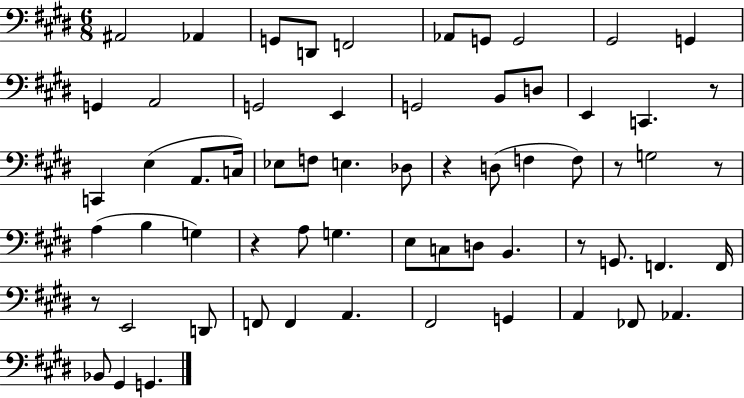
X:1
T:
M:6/8
L:1/8
K:E clef=bass
^A,,4 _A,,2 | =G,, =D,, =F,,4 | _A,, =G,, =G,,4 | G,,4 =G,,2 |
=G,,2 A,,4 | =G,,4 E,,2 | =G,,4 B,, =D, | E,,2 =C,,3 z |
=C,,2 (E,2 A,,3/2 =C,/2) | _E, =F, =E,3 _D, | z2 (=D, =F,2 =F,) | z =G,4 z |
(A,2 B,2 =G,2) | z2 A, =G,3 | E, =C, =D, B,,3 | z =G,,3/2 =F,,3 =F,,/2 |
z E,,4 =D,, | =F,, =F,,2 A,,3 | F,,4 =G,,2 | A,,2 _F,, _A,,3 |
_B,, G,,2 =G,,3 |]